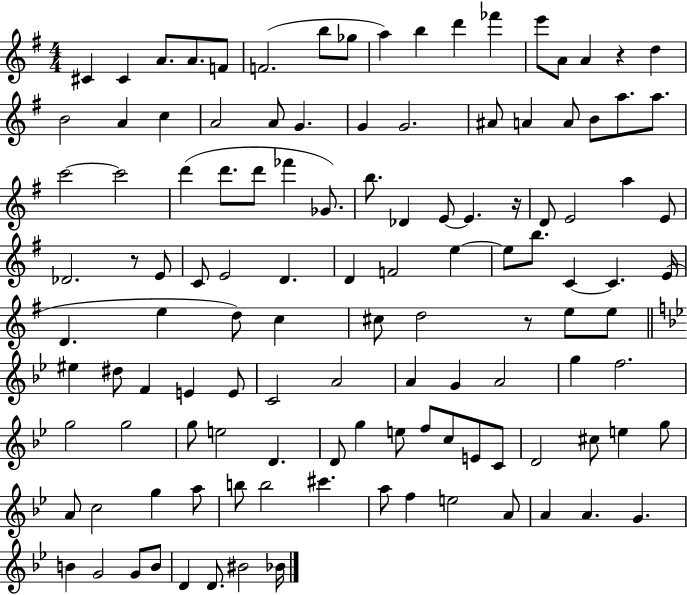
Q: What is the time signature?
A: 4/4